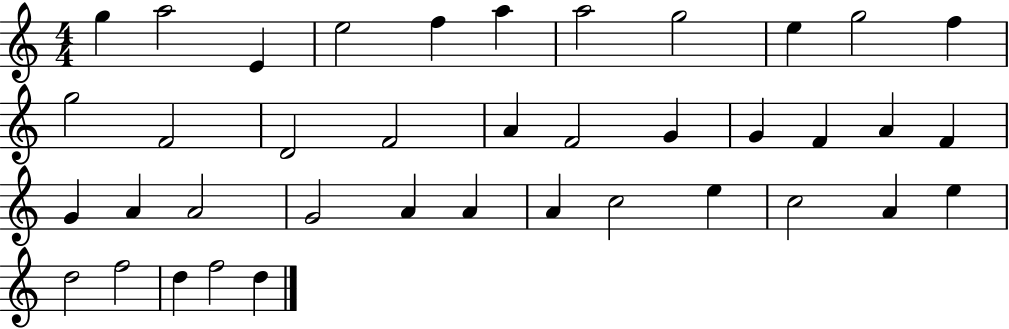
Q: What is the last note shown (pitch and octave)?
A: D5